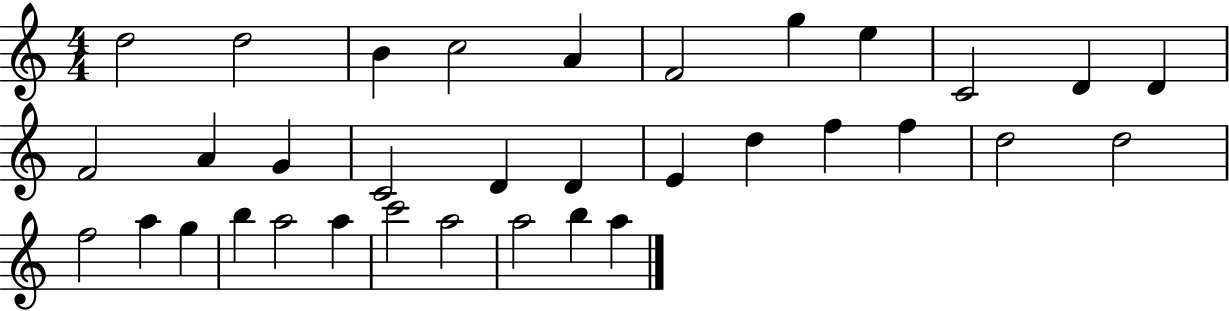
{
  \clef treble
  \numericTimeSignature
  \time 4/4
  \key c \major
  d''2 d''2 | b'4 c''2 a'4 | f'2 g''4 e''4 | c'2 d'4 d'4 | \break f'2 a'4 g'4 | c'2 d'4 d'4 | e'4 d''4 f''4 f''4 | d''2 d''2 | \break f''2 a''4 g''4 | b''4 a''2 a''4 | c'''2 a''2 | a''2 b''4 a''4 | \break \bar "|."
}